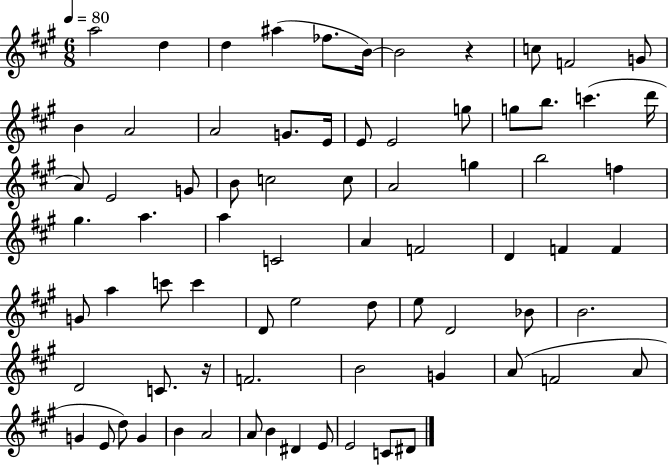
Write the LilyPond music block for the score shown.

{
  \clef treble
  \numericTimeSignature
  \time 6/8
  \key a \major
  \tempo 4 = 80
  a''2 d''4 | d''4 ais''4( fes''8. b'16~) | b'2 r4 | c''8 f'2 g'8 | \break b'4 a'2 | a'2 g'8. e'16 | e'8 e'2 g''8 | g''8 b''8. c'''4.( d'''16 | \break a'8) e'2 g'8 | b'8 c''2 c''8 | a'2 g''4 | b''2 f''4 | \break gis''4. a''4. | a''4 c'2 | a'4 f'2 | d'4 f'4 f'4 | \break g'8 a''4 c'''8 c'''4 | d'8 e''2 d''8 | e''8 d'2 bes'8 | b'2. | \break d'2 c'8. r16 | f'2. | b'2 g'4 | a'8( f'2 a'8 | \break g'4 e'8 d''8) g'4 | b'4 a'2 | a'8 b'4 dis'4 e'8 | e'2 c'8 dis'8 | \break \bar "|."
}